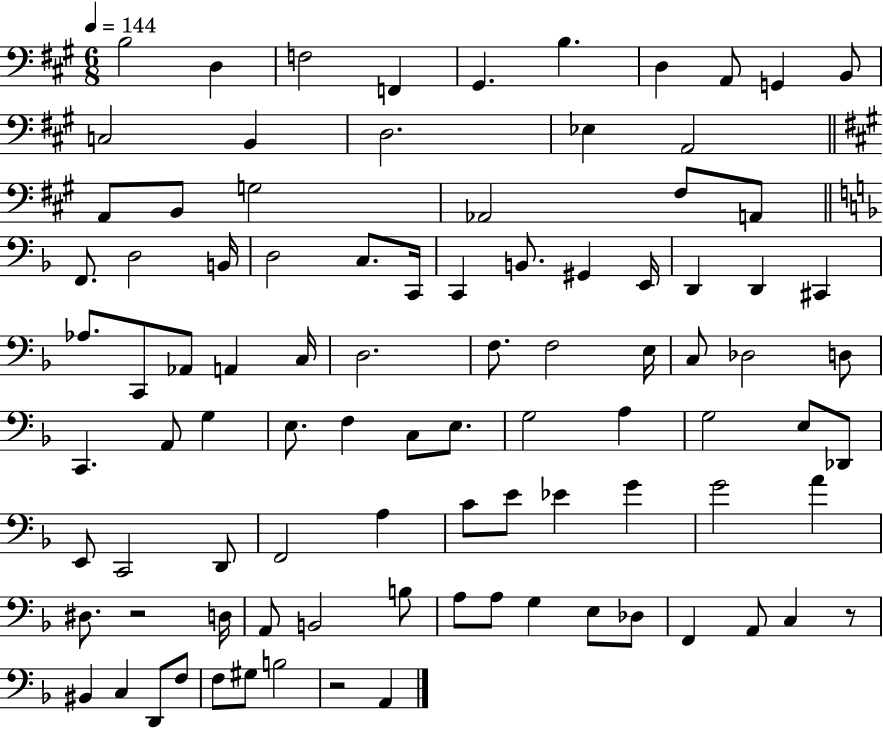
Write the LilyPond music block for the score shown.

{
  \clef bass
  \numericTimeSignature
  \time 6/8
  \key a \major
  \tempo 4 = 144
  b2 d4 | f2 f,4 | gis,4. b4. | d4 a,8 g,4 b,8 | \break c2 b,4 | d2. | ees4 a,2 | \bar "||" \break \key a \major a,8 b,8 g2 | aes,2 fis8 a,8 | \bar "||" \break \key f \major f,8. d2 b,16 | d2 c8. c,16 | c,4 b,8. gis,4 e,16 | d,4 d,4 cis,4 | \break aes8. c,8 aes,8 a,4 c16 | d2. | f8. f2 e16 | c8 des2 d8 | \break c,4. a,8 g4 | e8. f4 c8 e8. | g2 a4 | g2 e8 des,8 | \break e,8 c,2 d,8 | f,2 a4 | c'8 e'8 ees'4 g'4 | g'2 a'4 | \break dis8. r2 d16 | a,8 b,2 b8 | a8 a8 g4 e8 des8 | f,4 a,8 c4 r8 | \break bis,4 c4 d,8 f8 | f8 gis8 b2 | r2 a,4 | \bar "|."
}